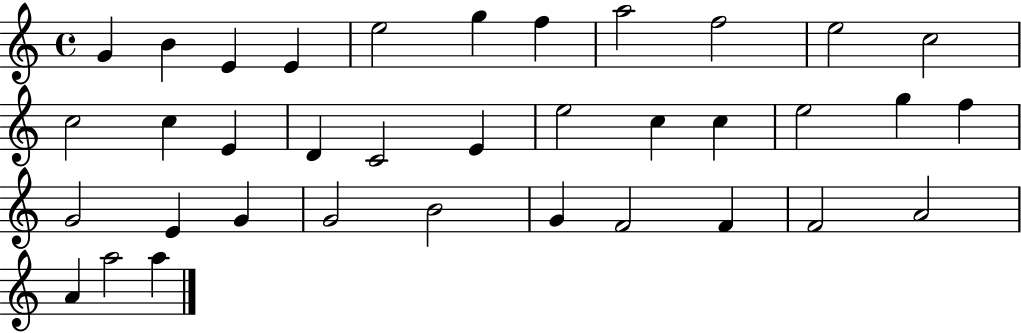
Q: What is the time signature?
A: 4/4